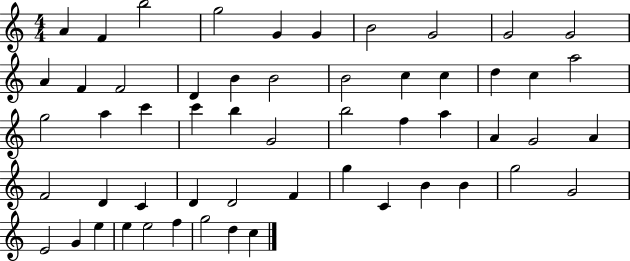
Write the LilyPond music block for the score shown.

{
  \clef treble
  \numericTimeSignature
  \time 4/4
  \key c \major
  a'4 f'4 b''2 | g''2 g'4 g'4 | b'2 g'2 | g'2 g'2 | \break a'4 f'4 f'2 | d'4 b'4 b'2 | b'2 c''4 c''4 | d''4 c''4 a''2 | \break g''2 a''4 c'''4 | c'''4 b''4 g'2 | b''2 f''4 a''4 | a'4 g'2 a'4 | \break f'2 d'4 c'4 | d'4 d'2 f'4 | g''4 c'4 b'4 b'4 | g''2 g'2 | \break e'2 g'4 e''4 | e''4 e''2 f''4 | g''2 d''4 c''4 | \bar "|."
}